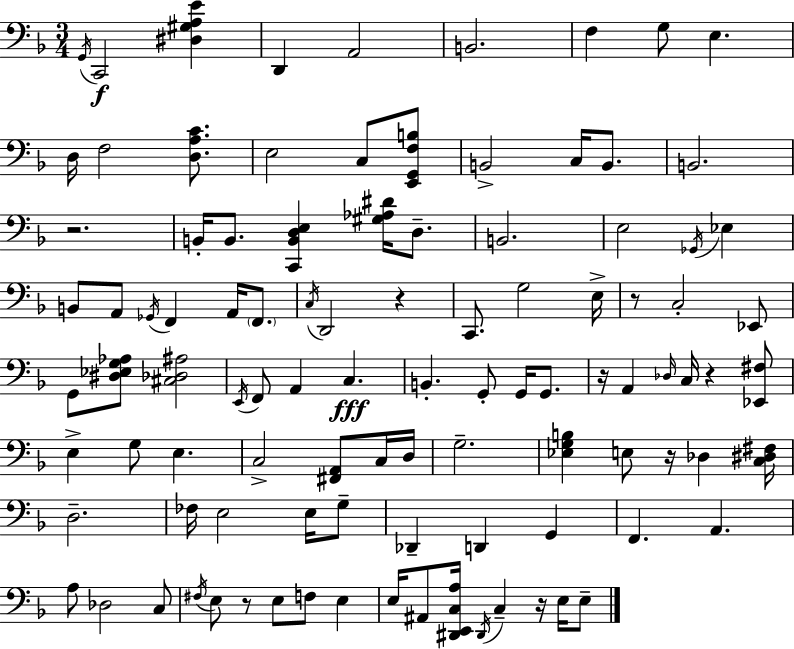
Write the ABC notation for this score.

X:1
T:
M:3/4
L:1/8
K:F clef=bass
{/G,,/2} !f!C,,4 [^D,^G,A,E]2 | D,,2 A,,4 | =B,,6 | F,2 G, E,3 |
D,/2 F,4 [D,A,C]3/2 | E,4 C, [E,,G,,F,=B,] | !accent!=B,,4 C,/2 =B,,3/2 | =B,,6 |
z6 | .=B,,/2 =B,,3/2 [C,,=B,,D,E,]2 [^G,_A,^D]/2 !tenuto!=D,3/2 | =B,,6 | E,4 {/_G,,/2} _E,2 |
=B,, A,, {/_G,,/2} F,,2 A,,/2 F,,3/2 | {/C,/2} D,,4 z2 | C,,3/2 G,4 !accent!E,/2 | z .C,4 _E,, |
G,, [^D,_E,G,_A,] [^C,_D,^A,]4 | {/E,,/2} F,, A,,2 !fff!C,3 | .=B,,3 .G,, G,,/2 G,,3/2 | z/2 A,,2 {_D,/2} C,/2 z2 [_E,,^F,] |
!accent!E,2 G, E,3 | !accent!C,4 [^F,,A,,] C,/2 D,/2 | !tenuto!G,6 | [_E,G,=B,]2 =E, z/2 _D,2 [C,^D,^F,]/2 |
!tenuto!D,6 | _F,/2 E,4 E,/2 !tenuto!G, | !tenuto!_D,,2 =D,,2 G,,2 | F,,3 A,,3 |
A, _D,4 C, | {/^F,/2} E, z E, =F, E,2 | E,/2 ^A,, [^D,,E,,C,=A,]/2 {/^D,,/2} !tenuto!C,2 z/2 E,/2 !tenuto!E, |]